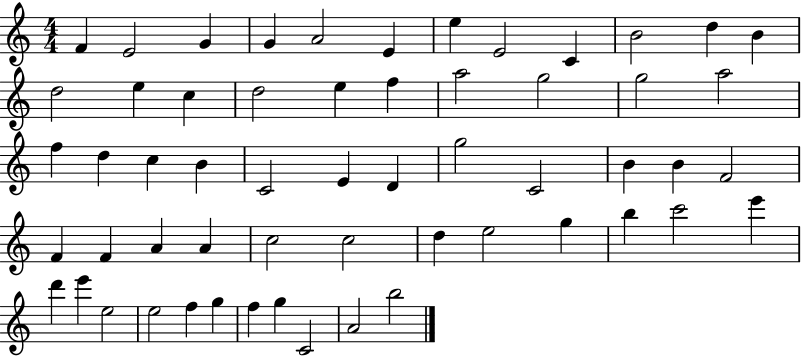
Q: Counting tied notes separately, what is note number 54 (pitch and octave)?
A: G5